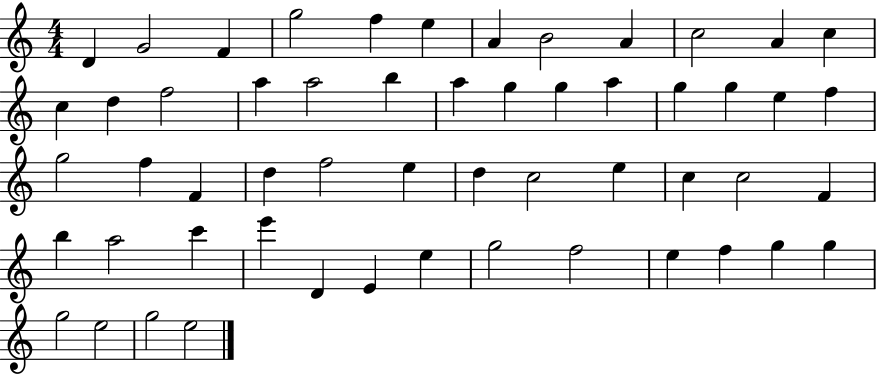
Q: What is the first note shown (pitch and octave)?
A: D4